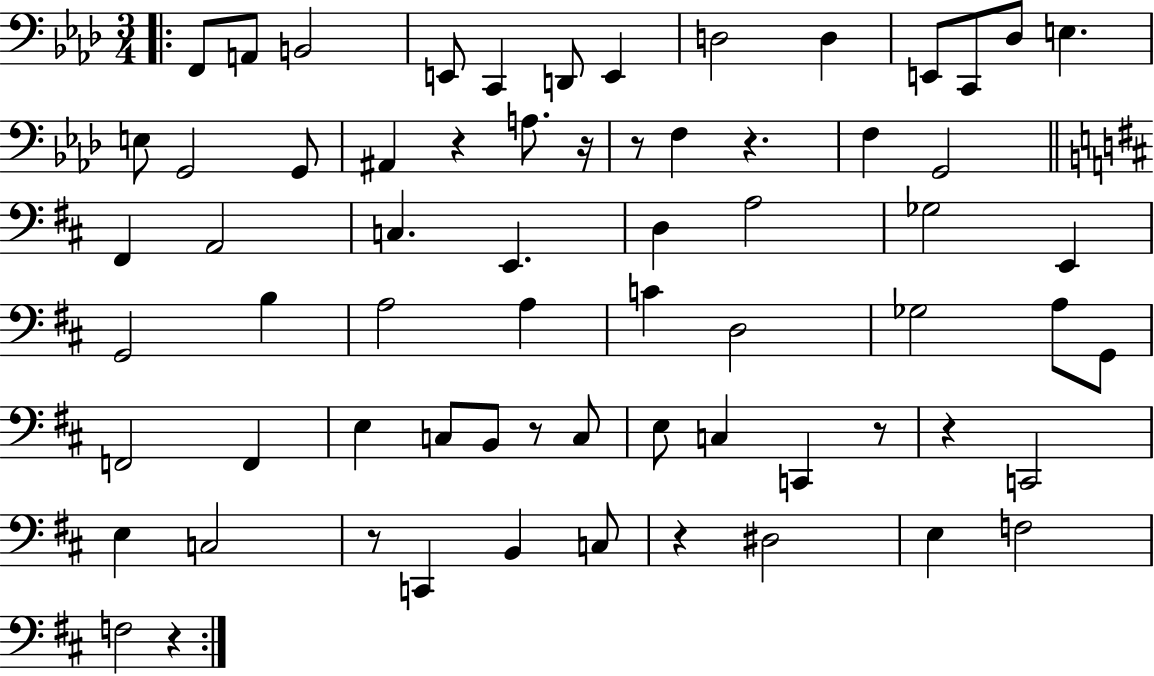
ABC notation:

X:1
T:
M:3/4
L:1/8
K:Ab clef=bass
|: F,, =A,, =B,,4 | =E,, C,,2 =D,, =E,,2 | =D,4 =D,2 | =E,, C,, D, =E,3 |
=E, G,,4 G,, | ^A,,2 z2 =A,3/2 z/2 | z F,2 z3 | F,2 G,,4 ||
K:D clef=bass
F,,2 A,,4 | =C,3 E,,3 | D,2 A,4 | _G,4 E,,2 |
G,,4 B,2 | A,4 A,2 | =C2 D,4 | _G,4 A, =G,, |
=F,,4 =F,,2 | E,2 =C, B,, z =C, | E, =C,2 =C,,2 z | z2 =C,,4 |
E,2 =C,4 | z =C,,2 B,,2 =C, | z2 ^D,4 | E,2 =F,4 |
=F,4 z2 :|